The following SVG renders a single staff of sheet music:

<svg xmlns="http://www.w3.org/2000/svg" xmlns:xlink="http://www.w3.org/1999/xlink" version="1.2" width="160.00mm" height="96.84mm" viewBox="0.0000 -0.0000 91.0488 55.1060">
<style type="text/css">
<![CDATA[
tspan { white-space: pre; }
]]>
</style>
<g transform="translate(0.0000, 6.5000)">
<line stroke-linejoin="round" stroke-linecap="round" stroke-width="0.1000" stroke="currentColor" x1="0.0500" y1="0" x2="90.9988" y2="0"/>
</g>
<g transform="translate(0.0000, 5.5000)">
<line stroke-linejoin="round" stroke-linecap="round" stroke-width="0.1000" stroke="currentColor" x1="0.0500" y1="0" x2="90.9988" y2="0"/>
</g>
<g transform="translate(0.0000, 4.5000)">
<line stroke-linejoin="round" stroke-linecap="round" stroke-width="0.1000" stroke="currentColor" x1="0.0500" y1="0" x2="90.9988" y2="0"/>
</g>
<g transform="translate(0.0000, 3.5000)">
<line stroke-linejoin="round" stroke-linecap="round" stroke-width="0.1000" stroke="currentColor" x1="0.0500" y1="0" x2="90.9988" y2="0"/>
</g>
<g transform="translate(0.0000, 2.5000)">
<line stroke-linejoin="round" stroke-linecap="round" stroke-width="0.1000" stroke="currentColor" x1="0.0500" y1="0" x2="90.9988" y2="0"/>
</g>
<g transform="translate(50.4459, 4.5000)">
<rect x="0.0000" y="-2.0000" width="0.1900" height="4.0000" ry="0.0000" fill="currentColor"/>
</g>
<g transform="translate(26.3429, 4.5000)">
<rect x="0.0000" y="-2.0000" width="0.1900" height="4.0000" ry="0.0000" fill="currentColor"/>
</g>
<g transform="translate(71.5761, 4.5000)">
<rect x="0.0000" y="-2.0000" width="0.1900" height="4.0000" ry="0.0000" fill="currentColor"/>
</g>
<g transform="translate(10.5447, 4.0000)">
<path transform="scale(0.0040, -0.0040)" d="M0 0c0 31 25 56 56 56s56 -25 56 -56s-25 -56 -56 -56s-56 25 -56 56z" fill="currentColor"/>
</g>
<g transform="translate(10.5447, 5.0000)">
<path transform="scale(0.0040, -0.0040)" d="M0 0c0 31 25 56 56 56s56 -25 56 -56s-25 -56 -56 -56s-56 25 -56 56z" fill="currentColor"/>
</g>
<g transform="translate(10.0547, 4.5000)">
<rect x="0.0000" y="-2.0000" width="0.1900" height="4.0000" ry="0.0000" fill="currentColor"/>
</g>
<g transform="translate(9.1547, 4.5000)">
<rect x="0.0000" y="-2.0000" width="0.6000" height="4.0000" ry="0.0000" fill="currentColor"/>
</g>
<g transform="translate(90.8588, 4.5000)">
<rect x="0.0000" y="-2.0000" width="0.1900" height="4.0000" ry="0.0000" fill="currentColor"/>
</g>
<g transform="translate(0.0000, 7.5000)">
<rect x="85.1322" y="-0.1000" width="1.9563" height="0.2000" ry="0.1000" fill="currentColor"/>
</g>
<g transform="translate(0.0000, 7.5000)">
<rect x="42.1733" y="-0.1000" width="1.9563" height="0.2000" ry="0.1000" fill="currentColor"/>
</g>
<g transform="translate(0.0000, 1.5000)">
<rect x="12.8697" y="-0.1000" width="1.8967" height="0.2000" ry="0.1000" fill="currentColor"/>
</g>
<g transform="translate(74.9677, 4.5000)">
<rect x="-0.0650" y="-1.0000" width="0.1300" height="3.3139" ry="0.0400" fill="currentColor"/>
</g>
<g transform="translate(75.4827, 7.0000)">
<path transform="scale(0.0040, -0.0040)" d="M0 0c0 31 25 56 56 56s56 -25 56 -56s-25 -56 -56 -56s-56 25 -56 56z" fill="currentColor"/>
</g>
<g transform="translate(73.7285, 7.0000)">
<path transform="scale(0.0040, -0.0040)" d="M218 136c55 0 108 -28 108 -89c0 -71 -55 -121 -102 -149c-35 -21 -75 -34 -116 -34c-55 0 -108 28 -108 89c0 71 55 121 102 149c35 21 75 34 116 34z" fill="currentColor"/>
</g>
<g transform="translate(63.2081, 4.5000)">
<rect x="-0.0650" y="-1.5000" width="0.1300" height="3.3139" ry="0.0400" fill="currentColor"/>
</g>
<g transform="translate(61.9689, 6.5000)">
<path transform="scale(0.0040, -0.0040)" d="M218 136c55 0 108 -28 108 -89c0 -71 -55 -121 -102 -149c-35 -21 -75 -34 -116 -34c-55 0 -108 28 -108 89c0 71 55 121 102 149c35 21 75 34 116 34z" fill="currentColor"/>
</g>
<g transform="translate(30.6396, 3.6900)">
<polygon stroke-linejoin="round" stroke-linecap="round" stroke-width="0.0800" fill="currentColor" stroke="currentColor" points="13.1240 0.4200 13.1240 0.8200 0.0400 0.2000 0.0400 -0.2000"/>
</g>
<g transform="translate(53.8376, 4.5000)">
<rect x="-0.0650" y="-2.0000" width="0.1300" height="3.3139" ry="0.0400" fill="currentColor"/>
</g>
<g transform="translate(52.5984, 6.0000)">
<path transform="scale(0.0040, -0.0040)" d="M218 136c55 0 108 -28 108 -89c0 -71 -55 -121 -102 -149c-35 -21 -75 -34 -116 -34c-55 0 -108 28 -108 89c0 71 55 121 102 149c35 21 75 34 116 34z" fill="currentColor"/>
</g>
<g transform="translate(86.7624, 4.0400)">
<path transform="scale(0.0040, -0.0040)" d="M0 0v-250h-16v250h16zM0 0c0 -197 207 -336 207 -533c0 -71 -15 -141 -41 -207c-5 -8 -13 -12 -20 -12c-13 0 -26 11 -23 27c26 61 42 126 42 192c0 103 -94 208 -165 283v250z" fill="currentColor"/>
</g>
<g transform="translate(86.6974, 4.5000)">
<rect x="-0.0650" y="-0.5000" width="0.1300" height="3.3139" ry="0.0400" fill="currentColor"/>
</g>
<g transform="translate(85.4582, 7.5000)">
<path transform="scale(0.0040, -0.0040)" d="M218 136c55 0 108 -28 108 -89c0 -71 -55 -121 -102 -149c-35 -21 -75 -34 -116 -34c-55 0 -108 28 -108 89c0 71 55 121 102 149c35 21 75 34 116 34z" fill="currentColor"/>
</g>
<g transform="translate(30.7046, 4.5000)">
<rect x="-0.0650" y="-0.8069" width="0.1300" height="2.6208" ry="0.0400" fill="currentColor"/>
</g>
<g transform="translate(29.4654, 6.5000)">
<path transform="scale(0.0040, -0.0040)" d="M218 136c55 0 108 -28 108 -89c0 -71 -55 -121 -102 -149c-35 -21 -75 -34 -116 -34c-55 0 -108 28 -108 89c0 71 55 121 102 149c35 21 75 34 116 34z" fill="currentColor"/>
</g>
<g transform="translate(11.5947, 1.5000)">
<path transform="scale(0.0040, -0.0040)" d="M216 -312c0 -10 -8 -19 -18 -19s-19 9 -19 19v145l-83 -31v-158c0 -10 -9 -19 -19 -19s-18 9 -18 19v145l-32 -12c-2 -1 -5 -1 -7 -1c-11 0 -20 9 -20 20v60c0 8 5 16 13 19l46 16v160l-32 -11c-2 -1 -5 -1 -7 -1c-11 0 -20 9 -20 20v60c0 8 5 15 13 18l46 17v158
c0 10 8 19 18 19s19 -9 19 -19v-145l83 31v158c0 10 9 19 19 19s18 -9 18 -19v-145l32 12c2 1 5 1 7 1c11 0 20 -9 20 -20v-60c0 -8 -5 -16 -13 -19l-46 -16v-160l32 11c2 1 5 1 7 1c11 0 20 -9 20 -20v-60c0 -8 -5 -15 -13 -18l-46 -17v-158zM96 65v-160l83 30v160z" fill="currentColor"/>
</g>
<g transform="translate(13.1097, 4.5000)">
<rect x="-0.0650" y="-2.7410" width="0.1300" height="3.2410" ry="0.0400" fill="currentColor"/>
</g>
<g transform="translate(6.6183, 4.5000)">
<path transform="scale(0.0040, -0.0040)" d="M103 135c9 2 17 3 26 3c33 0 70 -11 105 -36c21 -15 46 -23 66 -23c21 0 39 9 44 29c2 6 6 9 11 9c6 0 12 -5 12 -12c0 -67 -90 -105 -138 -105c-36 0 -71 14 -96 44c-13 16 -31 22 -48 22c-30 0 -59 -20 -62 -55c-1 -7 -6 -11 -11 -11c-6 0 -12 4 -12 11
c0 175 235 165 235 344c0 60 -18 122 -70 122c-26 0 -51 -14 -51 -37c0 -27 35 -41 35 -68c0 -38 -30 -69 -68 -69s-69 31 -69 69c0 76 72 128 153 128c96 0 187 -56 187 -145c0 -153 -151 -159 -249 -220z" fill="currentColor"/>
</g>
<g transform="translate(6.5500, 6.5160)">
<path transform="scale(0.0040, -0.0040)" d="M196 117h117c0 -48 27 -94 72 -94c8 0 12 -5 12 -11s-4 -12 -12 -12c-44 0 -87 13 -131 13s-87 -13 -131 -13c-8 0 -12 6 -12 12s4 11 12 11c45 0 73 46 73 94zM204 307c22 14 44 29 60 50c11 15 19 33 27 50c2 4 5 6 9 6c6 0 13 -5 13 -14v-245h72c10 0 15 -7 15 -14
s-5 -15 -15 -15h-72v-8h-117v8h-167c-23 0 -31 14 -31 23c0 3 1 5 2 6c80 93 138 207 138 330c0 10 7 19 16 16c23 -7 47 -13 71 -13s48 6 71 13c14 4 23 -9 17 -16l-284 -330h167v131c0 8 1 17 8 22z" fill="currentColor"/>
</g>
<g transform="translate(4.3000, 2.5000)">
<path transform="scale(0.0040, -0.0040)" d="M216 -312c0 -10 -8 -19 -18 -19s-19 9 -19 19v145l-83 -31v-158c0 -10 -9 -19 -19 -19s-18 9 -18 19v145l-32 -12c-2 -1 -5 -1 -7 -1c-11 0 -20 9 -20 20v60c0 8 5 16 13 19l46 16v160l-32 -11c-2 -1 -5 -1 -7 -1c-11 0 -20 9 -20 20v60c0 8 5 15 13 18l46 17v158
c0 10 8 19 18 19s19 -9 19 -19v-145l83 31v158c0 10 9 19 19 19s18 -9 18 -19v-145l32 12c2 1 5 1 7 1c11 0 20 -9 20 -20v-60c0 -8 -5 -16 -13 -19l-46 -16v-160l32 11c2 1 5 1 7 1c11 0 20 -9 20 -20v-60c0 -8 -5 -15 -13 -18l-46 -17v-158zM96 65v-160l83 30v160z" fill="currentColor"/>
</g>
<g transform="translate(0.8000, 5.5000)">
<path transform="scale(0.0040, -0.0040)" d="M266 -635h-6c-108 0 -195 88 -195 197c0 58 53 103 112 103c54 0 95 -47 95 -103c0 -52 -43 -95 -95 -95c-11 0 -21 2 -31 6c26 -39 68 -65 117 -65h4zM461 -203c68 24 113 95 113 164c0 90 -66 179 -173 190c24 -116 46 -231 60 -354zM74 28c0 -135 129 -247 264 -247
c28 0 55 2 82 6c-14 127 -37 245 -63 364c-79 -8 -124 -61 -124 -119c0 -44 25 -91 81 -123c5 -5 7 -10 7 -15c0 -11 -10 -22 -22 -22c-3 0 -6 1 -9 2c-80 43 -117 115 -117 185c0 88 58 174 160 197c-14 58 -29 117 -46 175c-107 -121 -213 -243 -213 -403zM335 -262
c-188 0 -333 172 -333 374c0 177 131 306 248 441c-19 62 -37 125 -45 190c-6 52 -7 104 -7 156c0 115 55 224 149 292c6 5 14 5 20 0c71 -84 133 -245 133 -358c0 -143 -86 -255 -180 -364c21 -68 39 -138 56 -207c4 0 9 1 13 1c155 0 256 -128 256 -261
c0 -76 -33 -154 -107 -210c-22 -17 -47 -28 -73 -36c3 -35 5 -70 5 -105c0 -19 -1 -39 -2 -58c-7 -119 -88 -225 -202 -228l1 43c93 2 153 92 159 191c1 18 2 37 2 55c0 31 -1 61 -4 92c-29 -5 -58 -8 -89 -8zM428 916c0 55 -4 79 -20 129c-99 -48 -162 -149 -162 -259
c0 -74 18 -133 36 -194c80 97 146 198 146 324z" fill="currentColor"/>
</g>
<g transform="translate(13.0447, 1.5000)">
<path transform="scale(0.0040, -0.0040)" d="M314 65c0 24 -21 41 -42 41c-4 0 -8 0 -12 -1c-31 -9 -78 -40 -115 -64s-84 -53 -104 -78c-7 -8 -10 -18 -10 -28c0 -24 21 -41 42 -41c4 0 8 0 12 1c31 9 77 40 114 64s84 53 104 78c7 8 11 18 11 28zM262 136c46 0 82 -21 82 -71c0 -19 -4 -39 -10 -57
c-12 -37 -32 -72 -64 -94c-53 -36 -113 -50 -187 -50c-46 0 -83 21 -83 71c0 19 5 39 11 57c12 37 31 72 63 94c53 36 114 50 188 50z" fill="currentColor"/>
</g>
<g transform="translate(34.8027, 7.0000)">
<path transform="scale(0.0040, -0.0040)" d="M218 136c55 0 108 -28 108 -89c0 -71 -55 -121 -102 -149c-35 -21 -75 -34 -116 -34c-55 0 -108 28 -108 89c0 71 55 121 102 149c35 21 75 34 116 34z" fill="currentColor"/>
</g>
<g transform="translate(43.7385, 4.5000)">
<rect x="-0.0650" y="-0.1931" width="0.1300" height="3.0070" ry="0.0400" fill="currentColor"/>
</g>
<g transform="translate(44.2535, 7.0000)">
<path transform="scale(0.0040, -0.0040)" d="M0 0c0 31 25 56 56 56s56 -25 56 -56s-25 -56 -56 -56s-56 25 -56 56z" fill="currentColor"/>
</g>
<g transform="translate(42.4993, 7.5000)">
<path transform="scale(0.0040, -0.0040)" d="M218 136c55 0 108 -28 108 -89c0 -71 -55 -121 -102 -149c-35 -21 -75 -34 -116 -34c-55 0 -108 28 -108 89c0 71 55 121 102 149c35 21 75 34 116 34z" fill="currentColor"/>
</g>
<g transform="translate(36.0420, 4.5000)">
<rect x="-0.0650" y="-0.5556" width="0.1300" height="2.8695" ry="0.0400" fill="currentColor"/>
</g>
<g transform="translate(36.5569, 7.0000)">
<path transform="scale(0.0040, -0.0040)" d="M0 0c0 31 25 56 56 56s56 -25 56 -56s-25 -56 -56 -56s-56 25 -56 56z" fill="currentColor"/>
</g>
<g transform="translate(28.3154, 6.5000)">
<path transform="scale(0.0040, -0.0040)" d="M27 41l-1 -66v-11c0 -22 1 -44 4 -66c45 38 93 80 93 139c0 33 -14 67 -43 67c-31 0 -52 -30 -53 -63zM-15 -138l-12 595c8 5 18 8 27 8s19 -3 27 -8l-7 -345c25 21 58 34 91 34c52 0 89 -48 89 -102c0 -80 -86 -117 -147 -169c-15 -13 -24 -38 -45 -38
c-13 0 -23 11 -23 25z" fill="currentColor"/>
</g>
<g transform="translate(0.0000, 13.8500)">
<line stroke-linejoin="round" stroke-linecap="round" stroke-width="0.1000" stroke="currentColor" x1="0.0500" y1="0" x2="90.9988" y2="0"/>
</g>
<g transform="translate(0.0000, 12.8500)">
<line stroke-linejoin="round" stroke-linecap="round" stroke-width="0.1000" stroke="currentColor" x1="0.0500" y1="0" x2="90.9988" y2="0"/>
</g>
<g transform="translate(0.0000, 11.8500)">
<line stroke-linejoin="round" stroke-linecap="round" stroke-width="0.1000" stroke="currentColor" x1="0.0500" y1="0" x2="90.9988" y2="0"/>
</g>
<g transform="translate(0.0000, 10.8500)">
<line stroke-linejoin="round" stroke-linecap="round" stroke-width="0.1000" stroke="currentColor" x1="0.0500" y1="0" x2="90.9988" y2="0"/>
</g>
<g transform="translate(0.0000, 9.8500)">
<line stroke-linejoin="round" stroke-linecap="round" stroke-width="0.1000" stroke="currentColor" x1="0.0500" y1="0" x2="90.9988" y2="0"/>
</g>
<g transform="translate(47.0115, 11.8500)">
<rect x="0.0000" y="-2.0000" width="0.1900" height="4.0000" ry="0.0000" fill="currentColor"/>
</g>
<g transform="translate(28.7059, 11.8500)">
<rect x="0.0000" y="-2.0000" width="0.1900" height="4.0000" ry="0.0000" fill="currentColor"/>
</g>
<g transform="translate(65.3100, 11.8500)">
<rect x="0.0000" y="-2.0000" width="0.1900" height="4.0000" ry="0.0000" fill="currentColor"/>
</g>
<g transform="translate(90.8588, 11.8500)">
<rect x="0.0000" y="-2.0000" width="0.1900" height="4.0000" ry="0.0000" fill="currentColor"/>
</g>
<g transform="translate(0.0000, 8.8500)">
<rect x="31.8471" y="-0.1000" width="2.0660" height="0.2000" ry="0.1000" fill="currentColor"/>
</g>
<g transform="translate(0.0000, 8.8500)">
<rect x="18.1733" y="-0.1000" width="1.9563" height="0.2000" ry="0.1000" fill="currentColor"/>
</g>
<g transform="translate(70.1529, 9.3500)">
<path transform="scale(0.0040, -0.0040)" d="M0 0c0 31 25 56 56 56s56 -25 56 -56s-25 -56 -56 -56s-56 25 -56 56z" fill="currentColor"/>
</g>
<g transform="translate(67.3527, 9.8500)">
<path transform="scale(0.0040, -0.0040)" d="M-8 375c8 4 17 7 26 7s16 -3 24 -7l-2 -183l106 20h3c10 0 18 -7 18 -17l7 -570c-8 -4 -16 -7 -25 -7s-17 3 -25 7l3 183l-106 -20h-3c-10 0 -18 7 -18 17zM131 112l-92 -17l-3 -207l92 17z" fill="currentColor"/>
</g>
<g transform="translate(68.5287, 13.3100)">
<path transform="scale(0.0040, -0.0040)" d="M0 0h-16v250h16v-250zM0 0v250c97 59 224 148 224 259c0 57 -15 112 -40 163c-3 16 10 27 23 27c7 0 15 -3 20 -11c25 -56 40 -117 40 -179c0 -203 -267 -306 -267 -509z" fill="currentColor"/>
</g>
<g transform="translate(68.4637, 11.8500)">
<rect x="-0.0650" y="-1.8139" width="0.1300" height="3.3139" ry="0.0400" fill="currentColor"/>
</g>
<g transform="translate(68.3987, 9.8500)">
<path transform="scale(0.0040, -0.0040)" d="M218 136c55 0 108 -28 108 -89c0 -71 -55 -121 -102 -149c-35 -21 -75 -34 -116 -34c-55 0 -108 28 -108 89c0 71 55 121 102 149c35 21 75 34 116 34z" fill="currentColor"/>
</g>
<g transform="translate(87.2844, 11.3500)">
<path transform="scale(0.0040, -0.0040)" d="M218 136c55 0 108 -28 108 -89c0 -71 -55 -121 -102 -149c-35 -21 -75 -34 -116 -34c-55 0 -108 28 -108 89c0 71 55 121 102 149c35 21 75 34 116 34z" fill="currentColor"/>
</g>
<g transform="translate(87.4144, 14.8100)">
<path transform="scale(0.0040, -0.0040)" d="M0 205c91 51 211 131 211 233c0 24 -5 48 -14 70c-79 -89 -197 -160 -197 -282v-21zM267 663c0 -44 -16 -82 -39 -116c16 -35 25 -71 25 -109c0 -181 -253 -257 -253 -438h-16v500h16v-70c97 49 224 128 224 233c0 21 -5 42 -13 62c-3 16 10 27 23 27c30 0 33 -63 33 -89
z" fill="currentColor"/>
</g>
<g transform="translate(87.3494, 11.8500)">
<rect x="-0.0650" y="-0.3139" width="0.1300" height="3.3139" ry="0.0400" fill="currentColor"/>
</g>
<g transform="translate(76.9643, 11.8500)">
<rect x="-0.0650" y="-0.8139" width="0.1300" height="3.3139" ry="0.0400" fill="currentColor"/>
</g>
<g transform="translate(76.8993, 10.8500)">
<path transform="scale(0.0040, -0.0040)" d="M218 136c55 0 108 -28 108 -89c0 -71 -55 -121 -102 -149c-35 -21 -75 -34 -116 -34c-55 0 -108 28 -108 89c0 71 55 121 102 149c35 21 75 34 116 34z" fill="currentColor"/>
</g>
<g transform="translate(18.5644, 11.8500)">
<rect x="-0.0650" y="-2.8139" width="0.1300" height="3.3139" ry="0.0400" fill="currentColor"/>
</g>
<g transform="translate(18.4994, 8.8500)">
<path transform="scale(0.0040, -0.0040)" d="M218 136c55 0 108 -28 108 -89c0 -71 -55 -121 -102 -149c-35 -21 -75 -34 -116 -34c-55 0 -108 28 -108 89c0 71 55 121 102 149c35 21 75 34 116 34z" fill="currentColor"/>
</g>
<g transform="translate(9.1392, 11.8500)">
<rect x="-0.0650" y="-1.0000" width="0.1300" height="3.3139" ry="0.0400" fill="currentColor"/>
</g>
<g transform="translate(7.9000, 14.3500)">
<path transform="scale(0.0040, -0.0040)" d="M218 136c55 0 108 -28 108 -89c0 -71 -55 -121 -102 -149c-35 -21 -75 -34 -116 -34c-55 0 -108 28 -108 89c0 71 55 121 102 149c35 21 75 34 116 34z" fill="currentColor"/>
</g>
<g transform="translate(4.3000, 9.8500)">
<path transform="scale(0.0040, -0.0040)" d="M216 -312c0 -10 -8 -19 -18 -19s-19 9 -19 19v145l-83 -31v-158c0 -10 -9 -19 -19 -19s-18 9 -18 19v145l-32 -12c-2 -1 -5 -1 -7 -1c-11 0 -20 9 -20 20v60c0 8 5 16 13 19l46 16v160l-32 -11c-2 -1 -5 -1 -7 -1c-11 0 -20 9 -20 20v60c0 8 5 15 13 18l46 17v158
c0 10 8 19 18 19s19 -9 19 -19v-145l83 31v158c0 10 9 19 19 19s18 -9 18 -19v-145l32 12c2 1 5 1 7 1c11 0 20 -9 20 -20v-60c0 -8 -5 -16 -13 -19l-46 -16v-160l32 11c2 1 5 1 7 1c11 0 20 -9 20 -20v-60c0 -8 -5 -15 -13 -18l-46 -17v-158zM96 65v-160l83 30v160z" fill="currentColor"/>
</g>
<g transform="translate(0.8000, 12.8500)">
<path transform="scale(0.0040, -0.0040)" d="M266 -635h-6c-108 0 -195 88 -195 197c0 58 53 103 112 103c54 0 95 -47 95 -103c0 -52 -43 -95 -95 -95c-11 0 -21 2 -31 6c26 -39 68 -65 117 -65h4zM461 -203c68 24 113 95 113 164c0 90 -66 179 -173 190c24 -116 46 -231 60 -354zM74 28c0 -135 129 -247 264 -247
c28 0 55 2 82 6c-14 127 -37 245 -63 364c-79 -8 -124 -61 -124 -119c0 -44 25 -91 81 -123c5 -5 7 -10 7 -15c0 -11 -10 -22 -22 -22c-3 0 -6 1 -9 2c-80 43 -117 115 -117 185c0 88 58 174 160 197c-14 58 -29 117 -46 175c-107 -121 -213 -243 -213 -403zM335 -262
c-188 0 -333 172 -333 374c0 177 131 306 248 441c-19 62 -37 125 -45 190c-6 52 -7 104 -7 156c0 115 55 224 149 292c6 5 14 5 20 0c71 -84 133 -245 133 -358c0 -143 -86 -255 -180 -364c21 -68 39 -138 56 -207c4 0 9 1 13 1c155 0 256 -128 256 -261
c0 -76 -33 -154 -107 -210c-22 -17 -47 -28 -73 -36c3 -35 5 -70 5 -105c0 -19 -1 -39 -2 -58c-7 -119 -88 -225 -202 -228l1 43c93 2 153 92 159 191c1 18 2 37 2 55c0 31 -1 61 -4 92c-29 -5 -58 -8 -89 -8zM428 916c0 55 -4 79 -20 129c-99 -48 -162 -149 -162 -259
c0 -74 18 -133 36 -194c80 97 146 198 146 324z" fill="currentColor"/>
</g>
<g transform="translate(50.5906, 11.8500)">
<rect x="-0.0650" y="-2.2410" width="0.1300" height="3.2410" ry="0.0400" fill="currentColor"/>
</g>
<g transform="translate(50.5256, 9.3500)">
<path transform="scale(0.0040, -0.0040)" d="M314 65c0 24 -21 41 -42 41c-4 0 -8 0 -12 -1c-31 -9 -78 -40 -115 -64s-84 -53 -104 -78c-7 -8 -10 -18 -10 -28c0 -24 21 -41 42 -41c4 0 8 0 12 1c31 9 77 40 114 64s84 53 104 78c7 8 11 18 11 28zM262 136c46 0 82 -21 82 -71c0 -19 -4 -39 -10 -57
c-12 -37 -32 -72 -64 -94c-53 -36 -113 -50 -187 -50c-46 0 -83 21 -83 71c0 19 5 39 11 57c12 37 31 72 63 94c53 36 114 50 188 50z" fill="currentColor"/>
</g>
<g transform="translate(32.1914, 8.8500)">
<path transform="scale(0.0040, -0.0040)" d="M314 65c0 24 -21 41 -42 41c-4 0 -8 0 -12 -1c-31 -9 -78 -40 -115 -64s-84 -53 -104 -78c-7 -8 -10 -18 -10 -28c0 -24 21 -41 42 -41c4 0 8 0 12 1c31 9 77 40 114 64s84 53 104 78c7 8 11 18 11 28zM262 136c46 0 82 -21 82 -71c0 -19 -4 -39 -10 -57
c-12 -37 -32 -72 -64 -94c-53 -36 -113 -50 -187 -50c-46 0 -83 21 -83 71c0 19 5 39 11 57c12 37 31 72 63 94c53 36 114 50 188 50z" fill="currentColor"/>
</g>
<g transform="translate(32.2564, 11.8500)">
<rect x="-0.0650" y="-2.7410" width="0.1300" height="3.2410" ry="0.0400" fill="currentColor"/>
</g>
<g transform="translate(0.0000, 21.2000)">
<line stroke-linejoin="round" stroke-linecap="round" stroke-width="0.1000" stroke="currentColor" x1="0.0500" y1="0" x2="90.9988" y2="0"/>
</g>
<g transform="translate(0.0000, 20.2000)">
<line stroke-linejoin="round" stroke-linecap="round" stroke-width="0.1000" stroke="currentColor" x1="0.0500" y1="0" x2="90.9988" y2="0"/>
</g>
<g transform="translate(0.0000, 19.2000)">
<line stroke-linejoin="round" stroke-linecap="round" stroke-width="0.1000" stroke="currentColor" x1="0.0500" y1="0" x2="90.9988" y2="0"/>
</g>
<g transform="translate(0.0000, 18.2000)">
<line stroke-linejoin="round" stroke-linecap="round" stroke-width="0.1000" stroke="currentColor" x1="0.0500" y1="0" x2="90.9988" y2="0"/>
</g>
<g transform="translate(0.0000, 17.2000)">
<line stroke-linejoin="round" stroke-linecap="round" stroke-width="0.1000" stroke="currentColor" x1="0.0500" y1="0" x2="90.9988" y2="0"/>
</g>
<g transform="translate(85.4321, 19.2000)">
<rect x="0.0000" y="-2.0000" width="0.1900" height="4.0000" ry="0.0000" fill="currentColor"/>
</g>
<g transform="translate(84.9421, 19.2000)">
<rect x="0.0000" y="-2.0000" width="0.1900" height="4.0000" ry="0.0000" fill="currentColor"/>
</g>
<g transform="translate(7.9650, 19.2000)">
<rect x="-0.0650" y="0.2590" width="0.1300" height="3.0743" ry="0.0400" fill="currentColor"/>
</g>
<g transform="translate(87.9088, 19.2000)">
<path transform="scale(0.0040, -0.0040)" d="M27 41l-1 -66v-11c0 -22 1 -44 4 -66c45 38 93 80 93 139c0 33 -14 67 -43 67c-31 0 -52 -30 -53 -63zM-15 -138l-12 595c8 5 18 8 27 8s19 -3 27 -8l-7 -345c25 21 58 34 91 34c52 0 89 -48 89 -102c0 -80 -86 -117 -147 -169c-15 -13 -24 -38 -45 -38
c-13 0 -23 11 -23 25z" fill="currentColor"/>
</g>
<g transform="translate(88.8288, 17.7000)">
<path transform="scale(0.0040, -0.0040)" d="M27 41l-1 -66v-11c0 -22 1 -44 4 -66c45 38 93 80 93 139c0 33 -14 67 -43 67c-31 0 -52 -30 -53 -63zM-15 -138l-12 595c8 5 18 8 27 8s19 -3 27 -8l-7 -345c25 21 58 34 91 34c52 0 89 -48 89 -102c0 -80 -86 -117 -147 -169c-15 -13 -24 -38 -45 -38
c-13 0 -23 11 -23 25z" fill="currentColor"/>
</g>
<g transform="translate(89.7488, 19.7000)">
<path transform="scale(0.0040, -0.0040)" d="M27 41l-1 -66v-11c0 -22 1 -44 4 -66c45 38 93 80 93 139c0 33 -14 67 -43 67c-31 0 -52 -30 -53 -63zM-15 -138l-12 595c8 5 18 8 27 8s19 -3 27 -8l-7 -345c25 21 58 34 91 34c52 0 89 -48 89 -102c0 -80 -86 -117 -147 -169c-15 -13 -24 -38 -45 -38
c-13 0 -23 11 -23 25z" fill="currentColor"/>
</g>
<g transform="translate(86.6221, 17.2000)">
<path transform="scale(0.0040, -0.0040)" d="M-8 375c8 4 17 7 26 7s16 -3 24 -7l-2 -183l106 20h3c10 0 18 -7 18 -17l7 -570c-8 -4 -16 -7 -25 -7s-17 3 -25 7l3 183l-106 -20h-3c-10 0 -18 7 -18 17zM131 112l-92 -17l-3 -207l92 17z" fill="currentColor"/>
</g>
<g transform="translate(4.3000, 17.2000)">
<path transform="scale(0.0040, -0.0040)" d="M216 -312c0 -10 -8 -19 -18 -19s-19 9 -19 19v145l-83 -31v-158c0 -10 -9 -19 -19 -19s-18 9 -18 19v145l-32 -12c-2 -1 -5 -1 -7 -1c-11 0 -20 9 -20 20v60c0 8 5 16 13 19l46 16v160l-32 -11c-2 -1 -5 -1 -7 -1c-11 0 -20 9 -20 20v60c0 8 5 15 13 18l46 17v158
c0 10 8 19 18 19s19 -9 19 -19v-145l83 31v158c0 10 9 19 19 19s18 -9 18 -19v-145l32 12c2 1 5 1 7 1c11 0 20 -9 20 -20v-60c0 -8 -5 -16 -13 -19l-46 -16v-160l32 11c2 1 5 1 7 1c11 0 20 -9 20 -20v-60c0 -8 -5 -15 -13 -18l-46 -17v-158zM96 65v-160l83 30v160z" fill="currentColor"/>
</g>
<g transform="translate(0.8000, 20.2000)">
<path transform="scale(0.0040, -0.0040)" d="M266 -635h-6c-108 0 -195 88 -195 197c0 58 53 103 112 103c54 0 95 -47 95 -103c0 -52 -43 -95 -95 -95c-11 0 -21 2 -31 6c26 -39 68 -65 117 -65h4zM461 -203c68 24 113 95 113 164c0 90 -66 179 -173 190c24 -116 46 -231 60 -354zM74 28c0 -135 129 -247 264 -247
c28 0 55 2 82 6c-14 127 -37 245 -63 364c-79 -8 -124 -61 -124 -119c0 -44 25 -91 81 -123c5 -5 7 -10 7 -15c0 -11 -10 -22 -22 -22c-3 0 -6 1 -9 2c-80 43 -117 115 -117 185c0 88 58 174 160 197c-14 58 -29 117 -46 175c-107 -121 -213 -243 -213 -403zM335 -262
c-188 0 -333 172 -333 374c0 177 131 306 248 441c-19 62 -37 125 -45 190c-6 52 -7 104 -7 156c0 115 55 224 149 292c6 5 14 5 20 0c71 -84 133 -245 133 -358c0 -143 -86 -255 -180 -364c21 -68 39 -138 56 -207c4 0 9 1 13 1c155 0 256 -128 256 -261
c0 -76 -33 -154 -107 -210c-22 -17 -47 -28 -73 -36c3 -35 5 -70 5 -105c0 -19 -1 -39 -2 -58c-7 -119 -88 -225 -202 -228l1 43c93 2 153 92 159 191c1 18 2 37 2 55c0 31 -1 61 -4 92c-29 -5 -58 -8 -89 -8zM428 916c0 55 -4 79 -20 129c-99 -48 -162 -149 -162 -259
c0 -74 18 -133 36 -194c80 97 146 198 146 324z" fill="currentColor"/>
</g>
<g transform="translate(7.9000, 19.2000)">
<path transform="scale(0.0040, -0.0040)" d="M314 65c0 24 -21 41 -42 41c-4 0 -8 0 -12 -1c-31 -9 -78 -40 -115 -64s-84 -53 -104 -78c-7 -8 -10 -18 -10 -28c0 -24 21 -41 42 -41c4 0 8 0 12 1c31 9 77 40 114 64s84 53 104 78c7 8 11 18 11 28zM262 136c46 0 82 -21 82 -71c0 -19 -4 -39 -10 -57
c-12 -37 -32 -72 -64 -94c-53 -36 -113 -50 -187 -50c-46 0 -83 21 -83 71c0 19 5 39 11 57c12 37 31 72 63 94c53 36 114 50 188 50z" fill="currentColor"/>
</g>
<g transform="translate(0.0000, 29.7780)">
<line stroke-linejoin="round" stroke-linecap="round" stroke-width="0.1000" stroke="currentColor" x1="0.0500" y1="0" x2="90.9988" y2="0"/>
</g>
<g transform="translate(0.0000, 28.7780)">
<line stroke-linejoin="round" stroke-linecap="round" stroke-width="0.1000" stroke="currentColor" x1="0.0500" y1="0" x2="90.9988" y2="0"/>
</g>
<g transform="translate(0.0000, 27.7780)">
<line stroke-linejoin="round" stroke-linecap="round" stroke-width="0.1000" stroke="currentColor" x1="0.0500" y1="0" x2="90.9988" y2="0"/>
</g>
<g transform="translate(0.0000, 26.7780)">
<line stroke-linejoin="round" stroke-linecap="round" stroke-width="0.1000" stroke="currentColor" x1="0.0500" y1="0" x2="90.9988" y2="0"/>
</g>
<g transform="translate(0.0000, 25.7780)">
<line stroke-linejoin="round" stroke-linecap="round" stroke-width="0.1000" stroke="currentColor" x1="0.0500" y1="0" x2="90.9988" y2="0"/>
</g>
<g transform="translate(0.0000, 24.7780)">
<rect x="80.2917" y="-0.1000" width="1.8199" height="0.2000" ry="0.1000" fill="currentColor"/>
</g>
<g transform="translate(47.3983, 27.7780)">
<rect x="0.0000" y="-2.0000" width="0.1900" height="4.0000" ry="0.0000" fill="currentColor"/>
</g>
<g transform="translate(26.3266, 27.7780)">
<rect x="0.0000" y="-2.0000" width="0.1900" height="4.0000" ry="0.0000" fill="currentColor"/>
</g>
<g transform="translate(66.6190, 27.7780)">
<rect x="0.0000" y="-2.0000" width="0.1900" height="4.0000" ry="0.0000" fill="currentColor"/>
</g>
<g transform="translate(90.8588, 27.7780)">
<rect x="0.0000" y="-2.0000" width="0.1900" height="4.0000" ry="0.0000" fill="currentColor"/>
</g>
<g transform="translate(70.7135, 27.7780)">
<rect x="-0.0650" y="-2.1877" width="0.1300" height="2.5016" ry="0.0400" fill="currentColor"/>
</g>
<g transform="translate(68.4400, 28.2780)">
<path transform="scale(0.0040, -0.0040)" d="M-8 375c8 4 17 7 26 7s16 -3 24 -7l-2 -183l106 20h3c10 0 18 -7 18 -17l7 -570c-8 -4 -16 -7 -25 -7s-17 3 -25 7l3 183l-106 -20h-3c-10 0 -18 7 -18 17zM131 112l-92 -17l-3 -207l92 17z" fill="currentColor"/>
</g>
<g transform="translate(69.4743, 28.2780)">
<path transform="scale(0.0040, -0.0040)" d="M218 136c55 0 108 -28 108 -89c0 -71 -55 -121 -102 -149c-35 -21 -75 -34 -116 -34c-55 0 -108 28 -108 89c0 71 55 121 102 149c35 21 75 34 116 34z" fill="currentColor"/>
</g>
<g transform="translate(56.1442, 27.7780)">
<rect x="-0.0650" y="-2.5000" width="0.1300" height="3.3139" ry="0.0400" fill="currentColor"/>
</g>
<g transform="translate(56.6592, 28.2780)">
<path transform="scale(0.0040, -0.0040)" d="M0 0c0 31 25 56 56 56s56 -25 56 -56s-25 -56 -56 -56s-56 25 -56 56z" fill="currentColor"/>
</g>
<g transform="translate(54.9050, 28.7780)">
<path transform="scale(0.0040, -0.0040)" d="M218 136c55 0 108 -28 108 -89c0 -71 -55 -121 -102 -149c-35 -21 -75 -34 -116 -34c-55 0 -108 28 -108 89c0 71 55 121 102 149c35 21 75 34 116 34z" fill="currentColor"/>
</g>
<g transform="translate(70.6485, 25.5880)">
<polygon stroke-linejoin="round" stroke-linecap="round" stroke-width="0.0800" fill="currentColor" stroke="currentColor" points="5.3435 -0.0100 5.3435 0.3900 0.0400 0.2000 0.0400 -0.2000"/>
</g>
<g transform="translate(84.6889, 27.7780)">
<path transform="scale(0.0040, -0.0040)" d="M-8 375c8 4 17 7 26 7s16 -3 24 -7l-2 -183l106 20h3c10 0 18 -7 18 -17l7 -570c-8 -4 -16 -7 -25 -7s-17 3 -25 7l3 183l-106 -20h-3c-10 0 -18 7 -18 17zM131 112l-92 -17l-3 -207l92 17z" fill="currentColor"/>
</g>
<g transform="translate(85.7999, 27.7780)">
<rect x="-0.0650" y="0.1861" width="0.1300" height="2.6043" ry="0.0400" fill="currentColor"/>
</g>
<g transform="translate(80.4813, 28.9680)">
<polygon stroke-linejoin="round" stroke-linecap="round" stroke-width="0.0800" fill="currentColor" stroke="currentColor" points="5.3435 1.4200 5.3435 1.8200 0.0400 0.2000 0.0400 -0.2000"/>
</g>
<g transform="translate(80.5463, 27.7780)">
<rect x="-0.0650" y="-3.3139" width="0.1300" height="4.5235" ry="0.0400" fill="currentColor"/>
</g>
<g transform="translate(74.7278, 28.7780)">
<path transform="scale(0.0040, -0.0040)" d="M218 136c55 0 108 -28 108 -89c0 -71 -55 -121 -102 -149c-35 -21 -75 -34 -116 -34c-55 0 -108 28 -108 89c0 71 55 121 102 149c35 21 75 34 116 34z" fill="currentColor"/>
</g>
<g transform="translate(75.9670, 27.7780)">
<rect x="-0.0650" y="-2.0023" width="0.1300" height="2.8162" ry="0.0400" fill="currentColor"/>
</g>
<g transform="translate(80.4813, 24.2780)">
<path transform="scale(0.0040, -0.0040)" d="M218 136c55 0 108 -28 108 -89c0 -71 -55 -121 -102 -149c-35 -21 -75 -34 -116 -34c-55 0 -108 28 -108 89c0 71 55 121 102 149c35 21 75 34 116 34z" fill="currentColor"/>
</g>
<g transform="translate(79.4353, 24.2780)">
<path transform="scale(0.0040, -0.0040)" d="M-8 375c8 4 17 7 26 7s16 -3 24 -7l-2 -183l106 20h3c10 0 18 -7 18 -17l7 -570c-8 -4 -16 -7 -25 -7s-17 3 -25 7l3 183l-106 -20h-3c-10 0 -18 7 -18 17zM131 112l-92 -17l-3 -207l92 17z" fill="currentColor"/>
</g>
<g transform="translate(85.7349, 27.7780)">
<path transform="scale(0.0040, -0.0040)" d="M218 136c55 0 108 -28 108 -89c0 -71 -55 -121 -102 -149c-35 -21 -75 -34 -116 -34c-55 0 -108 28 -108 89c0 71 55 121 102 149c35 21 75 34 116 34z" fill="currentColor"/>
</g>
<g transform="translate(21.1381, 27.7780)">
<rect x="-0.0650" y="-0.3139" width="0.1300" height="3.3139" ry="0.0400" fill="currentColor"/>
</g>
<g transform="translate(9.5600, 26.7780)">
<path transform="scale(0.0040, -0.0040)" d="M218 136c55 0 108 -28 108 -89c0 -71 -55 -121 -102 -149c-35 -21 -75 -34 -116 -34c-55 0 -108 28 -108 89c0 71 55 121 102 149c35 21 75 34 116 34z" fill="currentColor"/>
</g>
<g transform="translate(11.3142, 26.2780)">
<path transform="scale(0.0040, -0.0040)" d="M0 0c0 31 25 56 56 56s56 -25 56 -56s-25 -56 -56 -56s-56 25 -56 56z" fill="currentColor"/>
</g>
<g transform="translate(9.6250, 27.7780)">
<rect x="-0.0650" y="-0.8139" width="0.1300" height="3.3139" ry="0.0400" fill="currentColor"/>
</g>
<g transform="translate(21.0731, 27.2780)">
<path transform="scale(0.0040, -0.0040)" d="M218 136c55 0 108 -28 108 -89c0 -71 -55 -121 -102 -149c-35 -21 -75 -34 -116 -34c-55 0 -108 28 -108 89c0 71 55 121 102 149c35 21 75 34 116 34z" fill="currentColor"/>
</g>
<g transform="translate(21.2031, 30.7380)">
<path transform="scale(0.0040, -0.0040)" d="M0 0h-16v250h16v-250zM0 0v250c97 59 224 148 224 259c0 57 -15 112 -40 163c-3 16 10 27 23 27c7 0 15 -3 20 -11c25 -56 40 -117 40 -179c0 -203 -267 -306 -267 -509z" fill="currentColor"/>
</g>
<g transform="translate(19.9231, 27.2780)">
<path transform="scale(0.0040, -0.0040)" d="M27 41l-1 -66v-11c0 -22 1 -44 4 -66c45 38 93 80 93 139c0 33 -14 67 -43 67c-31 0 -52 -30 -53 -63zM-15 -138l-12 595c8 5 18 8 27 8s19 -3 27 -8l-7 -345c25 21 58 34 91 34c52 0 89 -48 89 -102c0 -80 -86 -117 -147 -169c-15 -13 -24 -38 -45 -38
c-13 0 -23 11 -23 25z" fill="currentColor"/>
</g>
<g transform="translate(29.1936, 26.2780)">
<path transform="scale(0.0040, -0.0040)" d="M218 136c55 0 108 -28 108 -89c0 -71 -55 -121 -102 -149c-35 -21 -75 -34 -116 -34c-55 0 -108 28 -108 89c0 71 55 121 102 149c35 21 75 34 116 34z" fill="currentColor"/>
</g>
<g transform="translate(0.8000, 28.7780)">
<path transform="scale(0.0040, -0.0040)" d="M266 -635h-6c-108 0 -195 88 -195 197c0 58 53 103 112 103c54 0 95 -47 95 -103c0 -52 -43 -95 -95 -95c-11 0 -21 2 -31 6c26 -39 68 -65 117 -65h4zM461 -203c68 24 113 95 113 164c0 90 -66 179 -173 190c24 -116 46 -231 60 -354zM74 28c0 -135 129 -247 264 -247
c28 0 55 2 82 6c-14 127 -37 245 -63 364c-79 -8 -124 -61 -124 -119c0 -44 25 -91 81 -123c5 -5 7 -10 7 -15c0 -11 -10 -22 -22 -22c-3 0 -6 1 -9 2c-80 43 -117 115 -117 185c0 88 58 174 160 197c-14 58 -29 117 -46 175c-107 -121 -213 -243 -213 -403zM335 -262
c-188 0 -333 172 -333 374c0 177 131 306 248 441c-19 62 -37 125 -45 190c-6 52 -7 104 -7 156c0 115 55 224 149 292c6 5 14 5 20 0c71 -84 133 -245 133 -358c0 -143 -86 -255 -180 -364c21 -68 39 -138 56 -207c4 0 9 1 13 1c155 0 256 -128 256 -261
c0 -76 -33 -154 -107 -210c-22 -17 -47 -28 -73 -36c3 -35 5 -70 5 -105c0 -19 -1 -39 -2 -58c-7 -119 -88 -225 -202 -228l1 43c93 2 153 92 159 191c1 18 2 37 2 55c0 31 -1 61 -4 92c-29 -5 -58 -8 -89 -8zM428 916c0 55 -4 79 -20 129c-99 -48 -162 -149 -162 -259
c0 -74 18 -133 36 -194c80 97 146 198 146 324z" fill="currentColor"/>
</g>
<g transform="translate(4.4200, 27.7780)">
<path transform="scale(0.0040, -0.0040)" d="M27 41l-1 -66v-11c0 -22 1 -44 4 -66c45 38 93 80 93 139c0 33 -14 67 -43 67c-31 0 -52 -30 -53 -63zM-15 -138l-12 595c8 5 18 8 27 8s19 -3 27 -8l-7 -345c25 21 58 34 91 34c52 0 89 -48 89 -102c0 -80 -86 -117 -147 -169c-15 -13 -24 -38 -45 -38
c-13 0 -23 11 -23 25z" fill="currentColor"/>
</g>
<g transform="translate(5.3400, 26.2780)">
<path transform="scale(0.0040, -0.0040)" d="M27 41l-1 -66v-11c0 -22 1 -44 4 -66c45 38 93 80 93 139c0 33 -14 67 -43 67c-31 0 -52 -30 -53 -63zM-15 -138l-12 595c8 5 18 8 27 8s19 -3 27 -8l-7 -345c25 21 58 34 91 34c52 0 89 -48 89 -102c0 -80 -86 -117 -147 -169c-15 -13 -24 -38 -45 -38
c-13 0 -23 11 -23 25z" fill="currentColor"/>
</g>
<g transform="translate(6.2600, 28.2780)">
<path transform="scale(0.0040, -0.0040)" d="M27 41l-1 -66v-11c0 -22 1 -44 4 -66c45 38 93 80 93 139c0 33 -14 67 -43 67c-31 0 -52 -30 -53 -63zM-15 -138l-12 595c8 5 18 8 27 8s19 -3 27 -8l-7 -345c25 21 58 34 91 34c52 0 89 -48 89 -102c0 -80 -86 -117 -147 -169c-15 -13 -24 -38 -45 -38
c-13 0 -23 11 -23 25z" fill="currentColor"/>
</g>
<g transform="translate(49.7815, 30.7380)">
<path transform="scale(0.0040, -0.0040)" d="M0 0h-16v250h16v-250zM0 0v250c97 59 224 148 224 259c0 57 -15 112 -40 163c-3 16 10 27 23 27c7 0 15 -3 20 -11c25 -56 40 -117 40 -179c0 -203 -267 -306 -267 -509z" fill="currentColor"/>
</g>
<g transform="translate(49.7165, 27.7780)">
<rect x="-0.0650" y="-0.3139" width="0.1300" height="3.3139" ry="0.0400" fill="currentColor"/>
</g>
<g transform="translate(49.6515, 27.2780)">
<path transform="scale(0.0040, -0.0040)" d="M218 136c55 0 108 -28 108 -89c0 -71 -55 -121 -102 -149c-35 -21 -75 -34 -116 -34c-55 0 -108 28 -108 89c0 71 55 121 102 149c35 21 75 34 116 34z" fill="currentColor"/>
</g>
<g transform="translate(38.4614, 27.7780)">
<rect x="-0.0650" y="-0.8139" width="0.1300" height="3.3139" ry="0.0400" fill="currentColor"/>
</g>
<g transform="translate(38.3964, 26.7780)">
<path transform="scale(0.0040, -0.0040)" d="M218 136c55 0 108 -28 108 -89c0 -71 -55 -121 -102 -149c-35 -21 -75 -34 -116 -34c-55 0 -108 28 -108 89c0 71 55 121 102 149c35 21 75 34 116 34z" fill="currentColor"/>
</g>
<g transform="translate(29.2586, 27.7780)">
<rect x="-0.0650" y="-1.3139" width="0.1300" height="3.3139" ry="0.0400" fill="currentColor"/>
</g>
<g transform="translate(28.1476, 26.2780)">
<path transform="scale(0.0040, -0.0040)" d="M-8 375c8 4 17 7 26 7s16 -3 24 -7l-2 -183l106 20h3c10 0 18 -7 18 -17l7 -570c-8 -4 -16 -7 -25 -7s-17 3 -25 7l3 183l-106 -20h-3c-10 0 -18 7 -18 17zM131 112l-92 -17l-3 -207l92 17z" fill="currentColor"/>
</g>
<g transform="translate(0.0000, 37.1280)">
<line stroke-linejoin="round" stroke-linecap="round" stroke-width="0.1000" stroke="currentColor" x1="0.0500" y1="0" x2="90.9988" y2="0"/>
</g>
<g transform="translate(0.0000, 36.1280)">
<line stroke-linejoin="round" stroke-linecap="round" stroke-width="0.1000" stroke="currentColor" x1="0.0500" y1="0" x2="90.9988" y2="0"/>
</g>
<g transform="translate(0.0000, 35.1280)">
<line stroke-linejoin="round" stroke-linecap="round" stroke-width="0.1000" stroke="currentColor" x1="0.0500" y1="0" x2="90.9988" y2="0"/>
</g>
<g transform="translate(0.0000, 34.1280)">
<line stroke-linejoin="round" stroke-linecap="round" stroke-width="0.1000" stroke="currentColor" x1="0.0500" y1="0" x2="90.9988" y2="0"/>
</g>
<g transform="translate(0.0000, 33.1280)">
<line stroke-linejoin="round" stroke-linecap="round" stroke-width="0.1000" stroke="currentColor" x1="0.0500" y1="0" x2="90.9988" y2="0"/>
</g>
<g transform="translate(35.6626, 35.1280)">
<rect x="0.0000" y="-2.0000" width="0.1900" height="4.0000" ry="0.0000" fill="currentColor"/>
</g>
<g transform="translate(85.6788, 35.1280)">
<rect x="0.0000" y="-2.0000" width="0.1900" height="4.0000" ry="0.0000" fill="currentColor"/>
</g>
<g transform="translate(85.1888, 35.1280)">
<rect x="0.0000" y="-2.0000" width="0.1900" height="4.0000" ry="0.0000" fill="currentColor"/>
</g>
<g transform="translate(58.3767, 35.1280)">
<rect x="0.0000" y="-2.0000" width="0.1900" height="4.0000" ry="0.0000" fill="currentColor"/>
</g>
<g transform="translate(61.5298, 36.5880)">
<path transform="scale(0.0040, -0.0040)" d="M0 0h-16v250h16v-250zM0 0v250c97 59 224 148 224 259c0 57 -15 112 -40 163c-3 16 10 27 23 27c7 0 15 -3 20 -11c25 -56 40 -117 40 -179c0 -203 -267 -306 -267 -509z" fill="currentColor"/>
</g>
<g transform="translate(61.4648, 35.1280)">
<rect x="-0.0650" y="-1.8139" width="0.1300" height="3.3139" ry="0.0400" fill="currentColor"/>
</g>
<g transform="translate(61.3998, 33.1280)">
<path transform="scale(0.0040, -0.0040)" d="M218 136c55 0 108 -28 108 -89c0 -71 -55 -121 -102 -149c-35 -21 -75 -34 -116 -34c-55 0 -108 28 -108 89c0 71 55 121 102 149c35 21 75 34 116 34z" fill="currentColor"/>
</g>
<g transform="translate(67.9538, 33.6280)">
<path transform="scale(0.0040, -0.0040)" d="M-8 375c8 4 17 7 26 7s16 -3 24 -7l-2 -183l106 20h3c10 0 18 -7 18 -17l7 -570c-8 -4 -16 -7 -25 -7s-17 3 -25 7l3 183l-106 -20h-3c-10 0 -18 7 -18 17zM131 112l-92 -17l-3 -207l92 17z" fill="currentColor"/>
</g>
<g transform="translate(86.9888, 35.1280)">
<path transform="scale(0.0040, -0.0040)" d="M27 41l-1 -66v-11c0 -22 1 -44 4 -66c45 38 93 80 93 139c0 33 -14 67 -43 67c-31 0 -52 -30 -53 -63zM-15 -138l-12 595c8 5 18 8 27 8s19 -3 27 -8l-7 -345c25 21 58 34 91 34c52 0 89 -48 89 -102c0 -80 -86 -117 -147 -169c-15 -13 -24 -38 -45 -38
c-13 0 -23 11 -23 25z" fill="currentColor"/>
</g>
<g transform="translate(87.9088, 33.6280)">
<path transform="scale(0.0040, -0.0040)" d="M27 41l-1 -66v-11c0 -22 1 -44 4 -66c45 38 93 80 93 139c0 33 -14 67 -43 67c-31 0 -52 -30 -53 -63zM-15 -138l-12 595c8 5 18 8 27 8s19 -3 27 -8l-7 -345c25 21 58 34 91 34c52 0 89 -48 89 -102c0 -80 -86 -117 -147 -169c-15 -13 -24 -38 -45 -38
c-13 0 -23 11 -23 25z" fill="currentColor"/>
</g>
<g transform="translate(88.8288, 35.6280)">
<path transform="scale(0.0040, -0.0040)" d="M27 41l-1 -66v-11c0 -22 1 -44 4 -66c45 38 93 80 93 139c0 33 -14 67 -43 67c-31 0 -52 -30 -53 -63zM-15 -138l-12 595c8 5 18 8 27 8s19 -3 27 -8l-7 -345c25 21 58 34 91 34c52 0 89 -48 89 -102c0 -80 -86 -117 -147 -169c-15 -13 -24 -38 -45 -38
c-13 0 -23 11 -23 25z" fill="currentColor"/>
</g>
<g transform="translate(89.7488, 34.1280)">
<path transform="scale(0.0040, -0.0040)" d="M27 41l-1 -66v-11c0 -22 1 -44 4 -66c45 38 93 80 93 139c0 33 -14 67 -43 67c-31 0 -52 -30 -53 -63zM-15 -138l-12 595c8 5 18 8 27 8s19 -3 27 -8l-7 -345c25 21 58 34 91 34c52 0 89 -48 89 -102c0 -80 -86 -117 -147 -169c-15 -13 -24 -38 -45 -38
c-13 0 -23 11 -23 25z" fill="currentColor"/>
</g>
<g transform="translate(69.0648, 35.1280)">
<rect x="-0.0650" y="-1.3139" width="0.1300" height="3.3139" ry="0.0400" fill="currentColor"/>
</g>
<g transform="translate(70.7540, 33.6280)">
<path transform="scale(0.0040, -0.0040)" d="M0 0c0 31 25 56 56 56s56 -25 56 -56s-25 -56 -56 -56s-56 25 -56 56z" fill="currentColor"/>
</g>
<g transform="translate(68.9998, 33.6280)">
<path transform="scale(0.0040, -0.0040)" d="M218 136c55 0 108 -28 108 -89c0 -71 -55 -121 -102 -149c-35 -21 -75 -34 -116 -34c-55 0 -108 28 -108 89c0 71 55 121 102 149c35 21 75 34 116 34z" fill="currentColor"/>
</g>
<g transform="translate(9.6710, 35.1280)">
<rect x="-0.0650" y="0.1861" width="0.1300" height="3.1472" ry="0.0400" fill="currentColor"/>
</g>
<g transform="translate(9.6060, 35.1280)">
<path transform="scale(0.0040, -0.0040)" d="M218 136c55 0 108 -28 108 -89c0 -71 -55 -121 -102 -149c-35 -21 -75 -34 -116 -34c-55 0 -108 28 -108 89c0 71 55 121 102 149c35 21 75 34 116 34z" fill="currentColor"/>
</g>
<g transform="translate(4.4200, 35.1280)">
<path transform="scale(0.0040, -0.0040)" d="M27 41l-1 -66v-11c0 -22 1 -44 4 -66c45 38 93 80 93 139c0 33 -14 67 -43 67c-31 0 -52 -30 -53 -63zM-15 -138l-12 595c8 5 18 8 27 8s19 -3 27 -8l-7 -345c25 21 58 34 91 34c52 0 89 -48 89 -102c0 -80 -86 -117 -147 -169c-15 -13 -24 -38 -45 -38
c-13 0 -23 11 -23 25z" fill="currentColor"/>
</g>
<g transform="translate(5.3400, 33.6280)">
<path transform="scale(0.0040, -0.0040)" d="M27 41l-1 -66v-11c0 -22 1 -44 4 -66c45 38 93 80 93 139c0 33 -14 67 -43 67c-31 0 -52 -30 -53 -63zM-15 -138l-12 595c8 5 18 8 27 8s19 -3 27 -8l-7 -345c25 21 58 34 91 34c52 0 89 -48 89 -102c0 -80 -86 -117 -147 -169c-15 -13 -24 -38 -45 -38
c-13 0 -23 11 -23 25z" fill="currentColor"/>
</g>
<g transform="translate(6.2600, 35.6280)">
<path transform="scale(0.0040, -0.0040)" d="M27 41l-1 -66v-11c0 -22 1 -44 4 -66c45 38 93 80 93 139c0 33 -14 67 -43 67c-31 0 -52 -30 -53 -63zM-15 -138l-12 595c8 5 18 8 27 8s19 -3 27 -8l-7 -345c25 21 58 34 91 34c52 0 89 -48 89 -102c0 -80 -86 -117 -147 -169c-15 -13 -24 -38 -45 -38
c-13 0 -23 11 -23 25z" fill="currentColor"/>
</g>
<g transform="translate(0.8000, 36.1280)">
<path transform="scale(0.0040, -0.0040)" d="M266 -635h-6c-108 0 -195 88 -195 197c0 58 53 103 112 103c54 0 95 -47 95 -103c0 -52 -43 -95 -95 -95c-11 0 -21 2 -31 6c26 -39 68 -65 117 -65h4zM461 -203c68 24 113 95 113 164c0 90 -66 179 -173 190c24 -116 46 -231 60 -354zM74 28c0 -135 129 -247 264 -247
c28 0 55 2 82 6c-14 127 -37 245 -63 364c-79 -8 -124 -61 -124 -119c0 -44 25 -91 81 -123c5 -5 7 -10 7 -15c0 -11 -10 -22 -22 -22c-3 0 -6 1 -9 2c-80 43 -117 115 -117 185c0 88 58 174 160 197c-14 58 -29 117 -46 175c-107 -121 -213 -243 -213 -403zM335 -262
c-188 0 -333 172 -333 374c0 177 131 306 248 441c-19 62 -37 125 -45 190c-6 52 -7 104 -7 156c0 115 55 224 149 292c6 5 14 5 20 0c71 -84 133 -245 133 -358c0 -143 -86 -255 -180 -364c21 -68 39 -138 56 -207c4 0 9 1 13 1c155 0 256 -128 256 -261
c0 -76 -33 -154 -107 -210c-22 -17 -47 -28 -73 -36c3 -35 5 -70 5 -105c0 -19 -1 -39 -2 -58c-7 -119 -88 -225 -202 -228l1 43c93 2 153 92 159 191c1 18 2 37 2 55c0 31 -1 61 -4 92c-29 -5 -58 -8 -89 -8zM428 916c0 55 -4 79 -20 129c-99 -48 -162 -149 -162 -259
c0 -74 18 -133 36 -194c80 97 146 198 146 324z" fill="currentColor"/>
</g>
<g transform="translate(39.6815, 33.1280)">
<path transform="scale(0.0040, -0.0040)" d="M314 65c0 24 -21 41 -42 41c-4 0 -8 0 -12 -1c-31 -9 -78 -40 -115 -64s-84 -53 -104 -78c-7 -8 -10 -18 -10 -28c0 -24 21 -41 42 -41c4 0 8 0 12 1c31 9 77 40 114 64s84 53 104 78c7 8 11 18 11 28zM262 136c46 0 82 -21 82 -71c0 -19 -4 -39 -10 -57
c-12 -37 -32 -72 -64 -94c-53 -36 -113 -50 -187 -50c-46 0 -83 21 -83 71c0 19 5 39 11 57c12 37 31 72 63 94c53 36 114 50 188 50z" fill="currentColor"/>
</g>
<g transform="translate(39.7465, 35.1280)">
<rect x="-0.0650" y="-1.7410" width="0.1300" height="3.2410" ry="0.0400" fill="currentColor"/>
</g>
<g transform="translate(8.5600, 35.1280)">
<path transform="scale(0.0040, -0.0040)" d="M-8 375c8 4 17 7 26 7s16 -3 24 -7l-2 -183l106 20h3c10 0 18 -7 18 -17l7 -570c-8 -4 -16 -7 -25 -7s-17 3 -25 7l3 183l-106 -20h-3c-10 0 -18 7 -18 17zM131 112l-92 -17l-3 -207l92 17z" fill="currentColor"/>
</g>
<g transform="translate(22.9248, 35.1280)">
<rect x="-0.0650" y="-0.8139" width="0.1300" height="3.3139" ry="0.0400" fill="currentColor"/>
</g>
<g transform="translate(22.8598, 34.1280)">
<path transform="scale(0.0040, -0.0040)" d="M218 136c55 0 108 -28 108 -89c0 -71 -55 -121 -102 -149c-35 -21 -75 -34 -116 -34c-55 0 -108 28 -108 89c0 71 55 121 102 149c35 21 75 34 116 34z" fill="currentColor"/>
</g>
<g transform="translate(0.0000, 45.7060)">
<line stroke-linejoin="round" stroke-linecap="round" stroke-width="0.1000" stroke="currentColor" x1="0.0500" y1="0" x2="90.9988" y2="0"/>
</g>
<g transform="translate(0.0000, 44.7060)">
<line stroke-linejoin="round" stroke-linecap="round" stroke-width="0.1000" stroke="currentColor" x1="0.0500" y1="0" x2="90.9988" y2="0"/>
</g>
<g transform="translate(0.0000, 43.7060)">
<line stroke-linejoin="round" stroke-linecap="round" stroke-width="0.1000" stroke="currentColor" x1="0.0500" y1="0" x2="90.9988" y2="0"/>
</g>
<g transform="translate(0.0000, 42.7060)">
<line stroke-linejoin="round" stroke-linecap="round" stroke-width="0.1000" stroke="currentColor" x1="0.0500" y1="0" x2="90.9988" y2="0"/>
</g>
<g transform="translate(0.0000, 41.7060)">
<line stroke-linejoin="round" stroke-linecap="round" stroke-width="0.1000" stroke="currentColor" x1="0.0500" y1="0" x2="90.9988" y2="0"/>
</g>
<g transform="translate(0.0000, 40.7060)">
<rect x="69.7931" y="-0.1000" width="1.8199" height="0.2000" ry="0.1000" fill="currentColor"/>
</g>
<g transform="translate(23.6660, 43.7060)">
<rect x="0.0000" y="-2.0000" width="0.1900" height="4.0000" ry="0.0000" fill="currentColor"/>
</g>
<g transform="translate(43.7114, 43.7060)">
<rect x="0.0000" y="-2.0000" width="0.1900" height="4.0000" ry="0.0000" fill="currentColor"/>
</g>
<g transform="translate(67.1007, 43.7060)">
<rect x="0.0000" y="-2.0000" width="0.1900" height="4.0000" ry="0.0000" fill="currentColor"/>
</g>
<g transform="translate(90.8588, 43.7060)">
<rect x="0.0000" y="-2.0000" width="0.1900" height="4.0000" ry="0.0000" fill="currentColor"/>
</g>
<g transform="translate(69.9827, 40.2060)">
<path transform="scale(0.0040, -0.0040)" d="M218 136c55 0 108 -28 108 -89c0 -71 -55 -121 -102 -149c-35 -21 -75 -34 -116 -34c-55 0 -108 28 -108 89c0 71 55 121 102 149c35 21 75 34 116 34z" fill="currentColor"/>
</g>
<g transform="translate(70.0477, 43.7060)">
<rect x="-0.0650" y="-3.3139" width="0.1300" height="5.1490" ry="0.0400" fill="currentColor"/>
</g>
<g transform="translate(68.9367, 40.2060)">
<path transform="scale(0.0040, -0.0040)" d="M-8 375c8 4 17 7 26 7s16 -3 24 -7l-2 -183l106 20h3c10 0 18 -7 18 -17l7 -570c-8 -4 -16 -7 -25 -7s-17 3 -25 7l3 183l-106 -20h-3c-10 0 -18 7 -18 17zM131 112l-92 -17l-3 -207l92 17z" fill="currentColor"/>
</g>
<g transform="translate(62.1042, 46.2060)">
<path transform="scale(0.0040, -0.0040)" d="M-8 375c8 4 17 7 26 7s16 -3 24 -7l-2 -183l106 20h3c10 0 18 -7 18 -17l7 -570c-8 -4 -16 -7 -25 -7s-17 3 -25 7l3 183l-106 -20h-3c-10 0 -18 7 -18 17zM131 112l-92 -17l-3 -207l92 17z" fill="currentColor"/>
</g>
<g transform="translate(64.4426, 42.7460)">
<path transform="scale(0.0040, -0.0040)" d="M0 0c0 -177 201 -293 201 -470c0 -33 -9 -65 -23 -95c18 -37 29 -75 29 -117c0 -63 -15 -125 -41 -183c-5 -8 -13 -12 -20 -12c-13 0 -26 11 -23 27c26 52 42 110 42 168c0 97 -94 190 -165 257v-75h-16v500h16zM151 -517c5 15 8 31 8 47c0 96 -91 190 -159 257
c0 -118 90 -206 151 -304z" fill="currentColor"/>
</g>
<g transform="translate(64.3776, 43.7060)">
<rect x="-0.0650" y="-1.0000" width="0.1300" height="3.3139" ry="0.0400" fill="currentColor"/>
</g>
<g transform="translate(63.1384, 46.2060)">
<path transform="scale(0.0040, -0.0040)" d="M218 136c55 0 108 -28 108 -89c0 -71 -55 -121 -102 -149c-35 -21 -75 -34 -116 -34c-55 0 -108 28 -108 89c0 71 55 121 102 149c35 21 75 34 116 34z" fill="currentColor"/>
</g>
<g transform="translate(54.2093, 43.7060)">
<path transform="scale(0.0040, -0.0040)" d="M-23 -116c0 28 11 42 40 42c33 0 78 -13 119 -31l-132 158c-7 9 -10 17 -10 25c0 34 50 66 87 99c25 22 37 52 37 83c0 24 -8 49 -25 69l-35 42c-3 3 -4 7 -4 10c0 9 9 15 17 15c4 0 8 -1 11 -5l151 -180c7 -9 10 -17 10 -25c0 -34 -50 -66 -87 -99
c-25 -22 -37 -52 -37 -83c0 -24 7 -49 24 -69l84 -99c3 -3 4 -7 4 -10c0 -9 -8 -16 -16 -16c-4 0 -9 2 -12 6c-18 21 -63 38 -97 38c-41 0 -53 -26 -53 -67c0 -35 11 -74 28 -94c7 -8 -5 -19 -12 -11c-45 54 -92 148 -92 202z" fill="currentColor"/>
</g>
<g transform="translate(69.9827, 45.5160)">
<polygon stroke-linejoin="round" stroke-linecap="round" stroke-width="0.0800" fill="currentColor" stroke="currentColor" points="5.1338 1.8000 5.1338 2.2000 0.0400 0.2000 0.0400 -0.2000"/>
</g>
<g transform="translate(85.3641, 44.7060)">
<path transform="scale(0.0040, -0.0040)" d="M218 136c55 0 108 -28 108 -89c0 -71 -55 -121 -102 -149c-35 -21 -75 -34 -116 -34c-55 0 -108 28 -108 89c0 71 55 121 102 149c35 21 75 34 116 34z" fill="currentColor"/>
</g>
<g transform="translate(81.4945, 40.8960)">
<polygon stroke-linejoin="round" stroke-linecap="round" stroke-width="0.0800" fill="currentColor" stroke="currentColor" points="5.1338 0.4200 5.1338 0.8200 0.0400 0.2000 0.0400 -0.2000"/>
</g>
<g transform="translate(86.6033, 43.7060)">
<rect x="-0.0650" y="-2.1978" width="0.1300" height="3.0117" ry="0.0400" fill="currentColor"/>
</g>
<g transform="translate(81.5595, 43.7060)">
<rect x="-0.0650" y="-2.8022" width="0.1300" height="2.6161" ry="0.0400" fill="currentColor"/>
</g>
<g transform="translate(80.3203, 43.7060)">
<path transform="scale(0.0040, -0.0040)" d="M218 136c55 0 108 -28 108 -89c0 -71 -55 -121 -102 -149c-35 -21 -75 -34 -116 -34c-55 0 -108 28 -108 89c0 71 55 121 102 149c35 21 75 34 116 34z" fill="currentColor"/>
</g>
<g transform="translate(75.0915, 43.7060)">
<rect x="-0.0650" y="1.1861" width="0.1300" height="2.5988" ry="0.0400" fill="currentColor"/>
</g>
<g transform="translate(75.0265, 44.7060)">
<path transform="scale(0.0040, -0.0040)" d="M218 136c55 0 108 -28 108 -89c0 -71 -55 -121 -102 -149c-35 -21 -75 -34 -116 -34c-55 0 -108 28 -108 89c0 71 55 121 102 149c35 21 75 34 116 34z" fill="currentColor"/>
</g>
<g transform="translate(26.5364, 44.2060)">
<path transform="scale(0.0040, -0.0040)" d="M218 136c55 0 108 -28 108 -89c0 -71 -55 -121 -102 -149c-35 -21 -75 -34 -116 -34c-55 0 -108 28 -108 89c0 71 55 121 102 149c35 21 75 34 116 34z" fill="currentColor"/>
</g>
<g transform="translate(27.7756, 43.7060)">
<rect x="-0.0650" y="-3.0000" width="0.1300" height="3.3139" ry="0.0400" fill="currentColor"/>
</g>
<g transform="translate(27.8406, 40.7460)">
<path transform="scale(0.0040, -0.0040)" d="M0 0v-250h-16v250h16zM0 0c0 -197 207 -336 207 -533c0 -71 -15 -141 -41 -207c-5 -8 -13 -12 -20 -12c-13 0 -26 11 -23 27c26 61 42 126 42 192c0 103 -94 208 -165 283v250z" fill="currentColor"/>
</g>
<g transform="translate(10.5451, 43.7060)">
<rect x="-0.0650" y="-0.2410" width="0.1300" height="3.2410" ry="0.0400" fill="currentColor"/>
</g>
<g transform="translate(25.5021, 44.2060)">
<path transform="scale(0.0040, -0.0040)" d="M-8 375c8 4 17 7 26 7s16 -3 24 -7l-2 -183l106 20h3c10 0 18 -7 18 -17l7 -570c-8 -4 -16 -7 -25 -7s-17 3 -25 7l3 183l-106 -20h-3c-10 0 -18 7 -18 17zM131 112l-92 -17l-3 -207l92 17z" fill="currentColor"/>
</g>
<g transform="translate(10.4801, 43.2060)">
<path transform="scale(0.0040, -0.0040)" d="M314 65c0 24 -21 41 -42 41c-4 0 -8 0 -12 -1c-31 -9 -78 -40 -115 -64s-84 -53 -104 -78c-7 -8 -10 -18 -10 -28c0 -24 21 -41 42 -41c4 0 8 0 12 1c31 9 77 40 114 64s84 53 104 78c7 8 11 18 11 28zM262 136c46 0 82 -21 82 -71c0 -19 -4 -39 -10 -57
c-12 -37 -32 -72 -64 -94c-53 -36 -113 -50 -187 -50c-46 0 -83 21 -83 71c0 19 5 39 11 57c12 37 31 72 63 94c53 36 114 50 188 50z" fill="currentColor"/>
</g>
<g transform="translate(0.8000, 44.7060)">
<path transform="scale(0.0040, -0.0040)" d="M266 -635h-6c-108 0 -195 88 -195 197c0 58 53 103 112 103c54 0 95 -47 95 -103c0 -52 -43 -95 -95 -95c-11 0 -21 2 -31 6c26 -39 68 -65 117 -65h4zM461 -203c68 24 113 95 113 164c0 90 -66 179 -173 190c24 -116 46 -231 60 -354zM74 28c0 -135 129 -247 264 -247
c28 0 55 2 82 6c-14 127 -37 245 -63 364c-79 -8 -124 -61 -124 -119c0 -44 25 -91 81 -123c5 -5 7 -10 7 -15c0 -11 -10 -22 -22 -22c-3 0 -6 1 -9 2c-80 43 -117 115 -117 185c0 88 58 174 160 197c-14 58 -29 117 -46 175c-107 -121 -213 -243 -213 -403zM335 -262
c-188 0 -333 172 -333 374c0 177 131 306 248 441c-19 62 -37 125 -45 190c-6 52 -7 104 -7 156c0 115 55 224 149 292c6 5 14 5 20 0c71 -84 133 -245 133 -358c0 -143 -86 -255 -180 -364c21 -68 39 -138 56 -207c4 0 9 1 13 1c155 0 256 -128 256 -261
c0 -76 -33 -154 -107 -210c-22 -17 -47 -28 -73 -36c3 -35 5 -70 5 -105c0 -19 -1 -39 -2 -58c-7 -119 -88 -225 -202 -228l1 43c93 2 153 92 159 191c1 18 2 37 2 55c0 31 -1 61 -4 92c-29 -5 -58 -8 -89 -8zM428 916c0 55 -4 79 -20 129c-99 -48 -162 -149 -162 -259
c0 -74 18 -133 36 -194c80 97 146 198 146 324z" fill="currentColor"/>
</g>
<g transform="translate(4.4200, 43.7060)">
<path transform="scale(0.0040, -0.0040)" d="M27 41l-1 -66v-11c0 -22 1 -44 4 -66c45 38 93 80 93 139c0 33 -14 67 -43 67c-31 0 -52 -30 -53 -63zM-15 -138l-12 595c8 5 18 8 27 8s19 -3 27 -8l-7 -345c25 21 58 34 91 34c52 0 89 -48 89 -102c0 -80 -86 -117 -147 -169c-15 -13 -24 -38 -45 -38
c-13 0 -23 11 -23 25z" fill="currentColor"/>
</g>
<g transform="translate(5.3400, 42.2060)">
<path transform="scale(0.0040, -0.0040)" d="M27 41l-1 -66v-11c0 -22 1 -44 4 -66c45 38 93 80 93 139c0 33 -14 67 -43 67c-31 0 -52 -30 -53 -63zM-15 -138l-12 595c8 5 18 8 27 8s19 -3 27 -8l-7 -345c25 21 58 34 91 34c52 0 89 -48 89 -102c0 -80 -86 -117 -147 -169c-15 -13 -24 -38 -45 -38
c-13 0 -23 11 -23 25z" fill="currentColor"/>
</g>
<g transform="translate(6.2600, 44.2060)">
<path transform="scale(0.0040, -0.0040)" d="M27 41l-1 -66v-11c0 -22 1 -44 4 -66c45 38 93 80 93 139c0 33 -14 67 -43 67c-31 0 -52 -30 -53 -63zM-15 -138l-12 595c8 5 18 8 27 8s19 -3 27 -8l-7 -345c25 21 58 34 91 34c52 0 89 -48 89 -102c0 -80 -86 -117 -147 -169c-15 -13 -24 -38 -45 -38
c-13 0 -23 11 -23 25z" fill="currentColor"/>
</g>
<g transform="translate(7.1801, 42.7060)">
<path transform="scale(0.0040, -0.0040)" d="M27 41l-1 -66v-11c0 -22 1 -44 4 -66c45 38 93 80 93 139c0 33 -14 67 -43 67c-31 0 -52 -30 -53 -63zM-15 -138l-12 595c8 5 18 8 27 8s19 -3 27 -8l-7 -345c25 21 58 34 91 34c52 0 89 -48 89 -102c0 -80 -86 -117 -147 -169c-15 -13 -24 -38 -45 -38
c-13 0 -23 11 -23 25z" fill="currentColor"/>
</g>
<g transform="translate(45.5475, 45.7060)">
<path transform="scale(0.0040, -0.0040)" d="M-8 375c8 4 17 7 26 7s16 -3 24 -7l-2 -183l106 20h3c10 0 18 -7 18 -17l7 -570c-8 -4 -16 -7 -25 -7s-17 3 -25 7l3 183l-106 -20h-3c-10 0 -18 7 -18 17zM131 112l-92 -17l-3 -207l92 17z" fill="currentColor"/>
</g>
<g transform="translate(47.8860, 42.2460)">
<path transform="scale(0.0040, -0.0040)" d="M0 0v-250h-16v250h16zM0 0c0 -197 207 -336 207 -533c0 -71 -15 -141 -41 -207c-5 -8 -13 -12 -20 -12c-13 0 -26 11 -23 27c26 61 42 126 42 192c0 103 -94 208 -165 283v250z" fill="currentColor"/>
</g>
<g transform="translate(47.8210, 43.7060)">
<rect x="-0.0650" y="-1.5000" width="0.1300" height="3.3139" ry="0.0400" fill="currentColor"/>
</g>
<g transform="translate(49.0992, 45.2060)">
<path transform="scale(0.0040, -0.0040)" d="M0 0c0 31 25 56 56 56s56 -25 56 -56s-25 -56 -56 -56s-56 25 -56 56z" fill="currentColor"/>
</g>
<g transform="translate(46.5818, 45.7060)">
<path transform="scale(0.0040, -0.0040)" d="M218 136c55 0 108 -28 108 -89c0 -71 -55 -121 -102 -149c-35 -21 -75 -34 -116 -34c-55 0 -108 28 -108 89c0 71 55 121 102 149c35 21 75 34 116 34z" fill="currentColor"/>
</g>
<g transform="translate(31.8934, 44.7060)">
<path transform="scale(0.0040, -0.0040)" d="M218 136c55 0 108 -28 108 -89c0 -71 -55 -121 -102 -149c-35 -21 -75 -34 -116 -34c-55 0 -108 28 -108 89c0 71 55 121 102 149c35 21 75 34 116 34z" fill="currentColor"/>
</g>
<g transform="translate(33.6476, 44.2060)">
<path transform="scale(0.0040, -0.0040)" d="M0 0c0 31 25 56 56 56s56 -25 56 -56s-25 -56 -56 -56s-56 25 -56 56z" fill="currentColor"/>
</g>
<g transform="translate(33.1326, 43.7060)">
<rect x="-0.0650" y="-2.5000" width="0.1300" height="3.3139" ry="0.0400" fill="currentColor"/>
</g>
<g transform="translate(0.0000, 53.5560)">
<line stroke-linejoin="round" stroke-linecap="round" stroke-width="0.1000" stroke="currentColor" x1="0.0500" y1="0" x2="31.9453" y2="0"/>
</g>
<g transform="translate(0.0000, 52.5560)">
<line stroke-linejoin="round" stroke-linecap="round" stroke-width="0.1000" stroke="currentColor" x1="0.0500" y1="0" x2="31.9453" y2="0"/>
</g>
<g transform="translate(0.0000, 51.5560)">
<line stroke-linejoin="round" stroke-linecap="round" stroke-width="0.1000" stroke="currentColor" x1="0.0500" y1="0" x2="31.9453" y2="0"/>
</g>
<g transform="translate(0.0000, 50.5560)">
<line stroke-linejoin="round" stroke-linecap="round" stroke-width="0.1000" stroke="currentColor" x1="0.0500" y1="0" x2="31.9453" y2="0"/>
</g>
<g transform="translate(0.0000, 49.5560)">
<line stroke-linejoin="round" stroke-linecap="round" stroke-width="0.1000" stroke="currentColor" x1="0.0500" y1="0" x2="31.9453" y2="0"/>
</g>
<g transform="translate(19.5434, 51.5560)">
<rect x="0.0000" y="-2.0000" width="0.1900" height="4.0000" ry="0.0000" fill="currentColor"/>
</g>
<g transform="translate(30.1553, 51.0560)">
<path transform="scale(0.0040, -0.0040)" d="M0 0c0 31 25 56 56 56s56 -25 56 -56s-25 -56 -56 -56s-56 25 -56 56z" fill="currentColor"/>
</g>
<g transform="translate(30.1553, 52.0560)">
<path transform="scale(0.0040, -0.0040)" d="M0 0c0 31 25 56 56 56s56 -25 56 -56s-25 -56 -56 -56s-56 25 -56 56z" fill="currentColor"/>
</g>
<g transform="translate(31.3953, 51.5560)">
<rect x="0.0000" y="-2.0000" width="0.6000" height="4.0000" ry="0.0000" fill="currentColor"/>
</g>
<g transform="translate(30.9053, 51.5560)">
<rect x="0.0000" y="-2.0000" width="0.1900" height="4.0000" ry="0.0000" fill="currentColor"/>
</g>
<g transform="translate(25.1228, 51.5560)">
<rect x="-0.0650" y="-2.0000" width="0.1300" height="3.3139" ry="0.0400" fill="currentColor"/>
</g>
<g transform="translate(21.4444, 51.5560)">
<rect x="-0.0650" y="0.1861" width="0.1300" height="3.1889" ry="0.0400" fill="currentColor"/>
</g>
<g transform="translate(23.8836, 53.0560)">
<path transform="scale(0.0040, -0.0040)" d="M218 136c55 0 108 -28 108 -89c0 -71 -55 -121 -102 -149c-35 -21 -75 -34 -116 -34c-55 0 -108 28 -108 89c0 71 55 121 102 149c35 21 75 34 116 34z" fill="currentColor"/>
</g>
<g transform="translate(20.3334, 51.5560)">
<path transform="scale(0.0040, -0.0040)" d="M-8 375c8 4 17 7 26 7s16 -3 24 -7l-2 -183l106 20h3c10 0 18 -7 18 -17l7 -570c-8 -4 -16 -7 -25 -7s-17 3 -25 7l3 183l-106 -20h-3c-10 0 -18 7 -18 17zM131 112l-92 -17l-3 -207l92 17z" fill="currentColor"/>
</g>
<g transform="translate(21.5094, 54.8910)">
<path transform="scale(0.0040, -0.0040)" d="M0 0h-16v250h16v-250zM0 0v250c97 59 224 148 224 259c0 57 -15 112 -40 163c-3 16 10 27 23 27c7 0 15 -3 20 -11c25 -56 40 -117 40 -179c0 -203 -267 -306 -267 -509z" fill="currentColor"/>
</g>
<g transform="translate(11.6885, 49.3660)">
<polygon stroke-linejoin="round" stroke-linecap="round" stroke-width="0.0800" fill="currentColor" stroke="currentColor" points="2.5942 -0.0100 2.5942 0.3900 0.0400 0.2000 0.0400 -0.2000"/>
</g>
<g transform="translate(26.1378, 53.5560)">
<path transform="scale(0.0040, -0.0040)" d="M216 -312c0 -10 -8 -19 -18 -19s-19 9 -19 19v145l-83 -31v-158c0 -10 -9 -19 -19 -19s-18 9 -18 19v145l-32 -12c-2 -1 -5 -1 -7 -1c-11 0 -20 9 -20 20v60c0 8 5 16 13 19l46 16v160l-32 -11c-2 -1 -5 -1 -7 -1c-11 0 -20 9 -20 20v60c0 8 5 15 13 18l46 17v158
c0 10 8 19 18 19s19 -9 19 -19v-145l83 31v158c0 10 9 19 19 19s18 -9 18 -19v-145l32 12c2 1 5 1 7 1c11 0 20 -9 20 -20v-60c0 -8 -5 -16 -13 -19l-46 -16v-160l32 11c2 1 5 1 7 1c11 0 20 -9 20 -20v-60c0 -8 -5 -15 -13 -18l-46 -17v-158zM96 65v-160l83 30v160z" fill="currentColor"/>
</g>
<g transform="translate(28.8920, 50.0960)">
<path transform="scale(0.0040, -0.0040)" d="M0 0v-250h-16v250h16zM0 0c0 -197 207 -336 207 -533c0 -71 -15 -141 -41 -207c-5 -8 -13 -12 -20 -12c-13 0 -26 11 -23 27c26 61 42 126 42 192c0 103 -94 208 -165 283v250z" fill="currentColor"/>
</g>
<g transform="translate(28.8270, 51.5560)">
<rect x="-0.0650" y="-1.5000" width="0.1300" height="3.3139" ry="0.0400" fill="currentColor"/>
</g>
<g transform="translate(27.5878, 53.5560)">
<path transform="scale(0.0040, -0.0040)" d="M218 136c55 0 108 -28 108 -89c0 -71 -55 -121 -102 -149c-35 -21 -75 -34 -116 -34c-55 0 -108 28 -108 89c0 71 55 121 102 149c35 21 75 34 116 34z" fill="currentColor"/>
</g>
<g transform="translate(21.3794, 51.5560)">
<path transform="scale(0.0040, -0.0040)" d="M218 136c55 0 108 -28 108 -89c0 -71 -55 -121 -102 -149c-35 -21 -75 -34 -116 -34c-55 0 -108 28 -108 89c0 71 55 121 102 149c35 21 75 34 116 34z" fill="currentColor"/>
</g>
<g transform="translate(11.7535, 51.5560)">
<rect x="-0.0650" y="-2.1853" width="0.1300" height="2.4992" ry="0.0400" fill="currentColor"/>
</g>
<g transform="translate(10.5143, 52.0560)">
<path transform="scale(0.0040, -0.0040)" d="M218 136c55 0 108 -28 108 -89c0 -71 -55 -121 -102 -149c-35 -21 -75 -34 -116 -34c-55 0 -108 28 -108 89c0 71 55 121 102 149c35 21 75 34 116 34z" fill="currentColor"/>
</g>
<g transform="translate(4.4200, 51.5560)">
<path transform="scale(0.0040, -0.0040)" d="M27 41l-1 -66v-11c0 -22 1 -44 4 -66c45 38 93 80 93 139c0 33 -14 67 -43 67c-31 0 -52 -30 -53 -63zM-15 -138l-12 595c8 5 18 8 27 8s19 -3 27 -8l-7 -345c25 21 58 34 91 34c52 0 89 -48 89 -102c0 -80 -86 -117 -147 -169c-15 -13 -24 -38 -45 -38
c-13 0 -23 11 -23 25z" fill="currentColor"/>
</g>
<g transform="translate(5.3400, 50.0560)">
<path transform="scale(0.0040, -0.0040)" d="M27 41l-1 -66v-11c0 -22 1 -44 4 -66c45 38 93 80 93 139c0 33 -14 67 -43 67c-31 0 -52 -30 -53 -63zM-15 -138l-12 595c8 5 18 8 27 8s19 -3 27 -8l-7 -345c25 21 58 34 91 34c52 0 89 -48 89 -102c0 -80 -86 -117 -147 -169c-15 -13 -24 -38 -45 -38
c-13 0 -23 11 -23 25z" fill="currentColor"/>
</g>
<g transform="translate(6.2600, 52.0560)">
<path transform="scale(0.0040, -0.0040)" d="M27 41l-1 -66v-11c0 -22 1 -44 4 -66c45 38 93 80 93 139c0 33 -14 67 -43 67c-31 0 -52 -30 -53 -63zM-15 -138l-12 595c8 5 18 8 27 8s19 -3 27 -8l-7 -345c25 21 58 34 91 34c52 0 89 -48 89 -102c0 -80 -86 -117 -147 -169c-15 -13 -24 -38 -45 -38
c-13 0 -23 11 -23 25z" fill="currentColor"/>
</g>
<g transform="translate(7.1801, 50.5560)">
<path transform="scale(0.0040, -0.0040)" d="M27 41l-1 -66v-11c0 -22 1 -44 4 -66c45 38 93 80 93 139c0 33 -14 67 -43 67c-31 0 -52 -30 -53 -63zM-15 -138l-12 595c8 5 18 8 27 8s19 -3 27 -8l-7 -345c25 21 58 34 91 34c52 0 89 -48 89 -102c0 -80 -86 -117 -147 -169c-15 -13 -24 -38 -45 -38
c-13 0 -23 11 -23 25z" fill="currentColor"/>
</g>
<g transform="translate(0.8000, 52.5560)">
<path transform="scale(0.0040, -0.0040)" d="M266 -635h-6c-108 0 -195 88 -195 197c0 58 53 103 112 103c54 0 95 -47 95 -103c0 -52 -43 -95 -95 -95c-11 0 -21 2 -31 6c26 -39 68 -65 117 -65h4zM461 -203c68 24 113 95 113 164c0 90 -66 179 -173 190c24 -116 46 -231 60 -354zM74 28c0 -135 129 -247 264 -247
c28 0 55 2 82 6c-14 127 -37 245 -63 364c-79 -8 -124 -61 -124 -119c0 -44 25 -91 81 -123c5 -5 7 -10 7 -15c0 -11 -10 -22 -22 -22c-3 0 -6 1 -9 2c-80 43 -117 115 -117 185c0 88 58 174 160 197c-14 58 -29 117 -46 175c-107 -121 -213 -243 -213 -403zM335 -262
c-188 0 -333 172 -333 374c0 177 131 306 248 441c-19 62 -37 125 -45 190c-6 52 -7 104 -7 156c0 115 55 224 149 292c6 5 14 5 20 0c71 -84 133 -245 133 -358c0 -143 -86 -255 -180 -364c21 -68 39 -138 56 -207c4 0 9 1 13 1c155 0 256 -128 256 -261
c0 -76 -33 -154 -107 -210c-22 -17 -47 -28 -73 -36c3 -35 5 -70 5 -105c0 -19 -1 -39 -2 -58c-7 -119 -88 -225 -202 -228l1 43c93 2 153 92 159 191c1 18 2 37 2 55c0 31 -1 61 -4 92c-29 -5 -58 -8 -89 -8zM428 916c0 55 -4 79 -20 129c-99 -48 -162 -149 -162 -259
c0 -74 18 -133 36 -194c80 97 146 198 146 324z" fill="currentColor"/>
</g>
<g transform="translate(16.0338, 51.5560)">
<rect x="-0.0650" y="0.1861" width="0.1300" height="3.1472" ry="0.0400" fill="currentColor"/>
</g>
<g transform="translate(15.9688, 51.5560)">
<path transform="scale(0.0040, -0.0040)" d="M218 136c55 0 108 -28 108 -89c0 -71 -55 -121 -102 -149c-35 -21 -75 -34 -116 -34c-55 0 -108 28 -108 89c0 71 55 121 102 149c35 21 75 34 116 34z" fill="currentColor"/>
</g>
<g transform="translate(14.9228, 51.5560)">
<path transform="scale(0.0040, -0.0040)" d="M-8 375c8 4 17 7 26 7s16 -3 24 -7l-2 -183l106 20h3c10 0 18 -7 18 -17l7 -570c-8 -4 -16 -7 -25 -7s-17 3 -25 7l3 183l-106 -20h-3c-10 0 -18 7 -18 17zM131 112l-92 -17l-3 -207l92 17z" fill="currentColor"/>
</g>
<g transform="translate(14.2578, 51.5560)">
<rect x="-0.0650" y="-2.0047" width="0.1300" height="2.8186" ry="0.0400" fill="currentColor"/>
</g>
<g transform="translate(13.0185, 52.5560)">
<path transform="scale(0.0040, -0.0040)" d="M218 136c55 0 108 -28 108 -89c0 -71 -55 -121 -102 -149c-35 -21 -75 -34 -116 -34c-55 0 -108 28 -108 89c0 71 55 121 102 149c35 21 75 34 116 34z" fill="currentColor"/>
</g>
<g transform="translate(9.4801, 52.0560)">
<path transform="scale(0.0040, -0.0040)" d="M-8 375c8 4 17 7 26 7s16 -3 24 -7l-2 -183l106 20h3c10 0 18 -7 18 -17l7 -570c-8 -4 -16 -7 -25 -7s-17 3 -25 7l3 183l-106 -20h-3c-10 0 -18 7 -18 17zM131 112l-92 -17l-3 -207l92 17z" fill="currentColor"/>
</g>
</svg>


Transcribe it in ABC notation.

X:1
T:
M:2/4
L:1/8
K:G
|: ^a4 | _E D3/2 C3/2 | F2 E2 | D3 C |
D2 a2 | a4 | g4 | =f3/2 d2 c/2 |
B4 ||
K:Cm
d3 _c | =e2 d2 | c G3 | =A G =b =B |
=B2 d2 | f4 | f =e3 ||
K:Ab
c4 | =A G3 | =E3/2 z2 =D/2 | =b G _B G |
=A G =B2 | =B F2 ^E :|